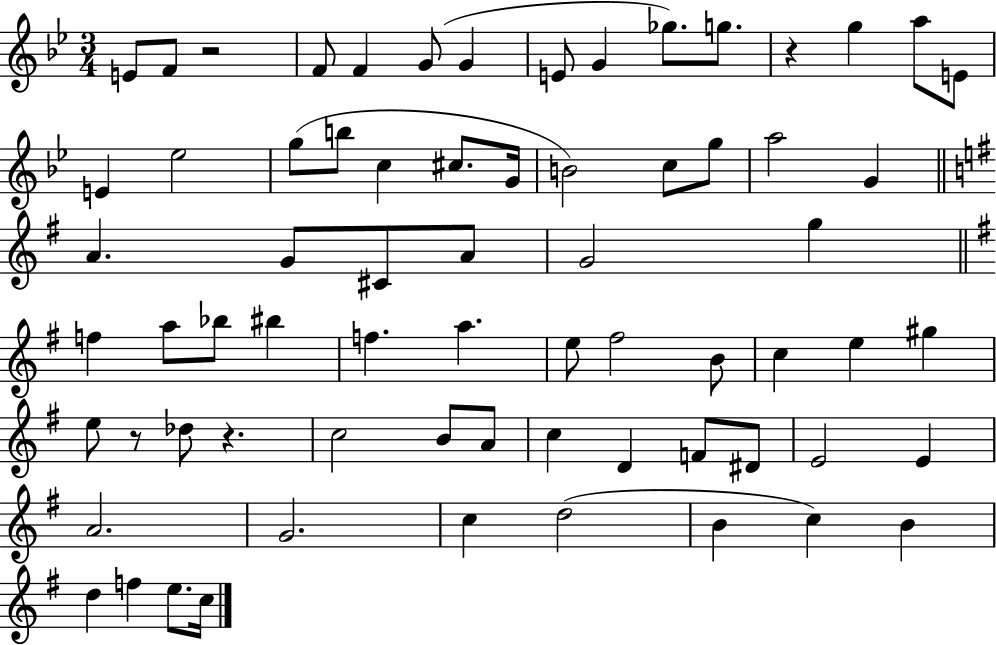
{
  \clef treble
  \numericTimeSignature
  \time 3/4
  \key bes \major
  e'8 f'8 r2 | f'8 f'4 g'8( g'4 | e'8 g'4 ges''8.) g''8. | r4 g''4 a''8 e'8 | \break e'4 ees''2 | g''8( b''8 c''4 cis''8. g'16 | b'2) c''8 g''8 | a''2 g'4 | \break \bar "||" \break \key g \major a'4. g'8 cis'8 a'8 | g'2 g''4 | \bar "||" \break \key e \minor f''4 a''8 bes''8 bis''4 | f''4. a''4. | e''8 fis''2 b'8 | c''4 e''4 gis''4 | \break e''8 r8 des''8 r4. | c''2 b'8 a'8 | c''4 d'4 f'8 dis'8 | e'2 e'4 | \break a'2. | g'2. | c''4 d''2( | b'4 c''4) b'4 | \break d''4 f''4 e''8. c''16 | \bar "|."
}